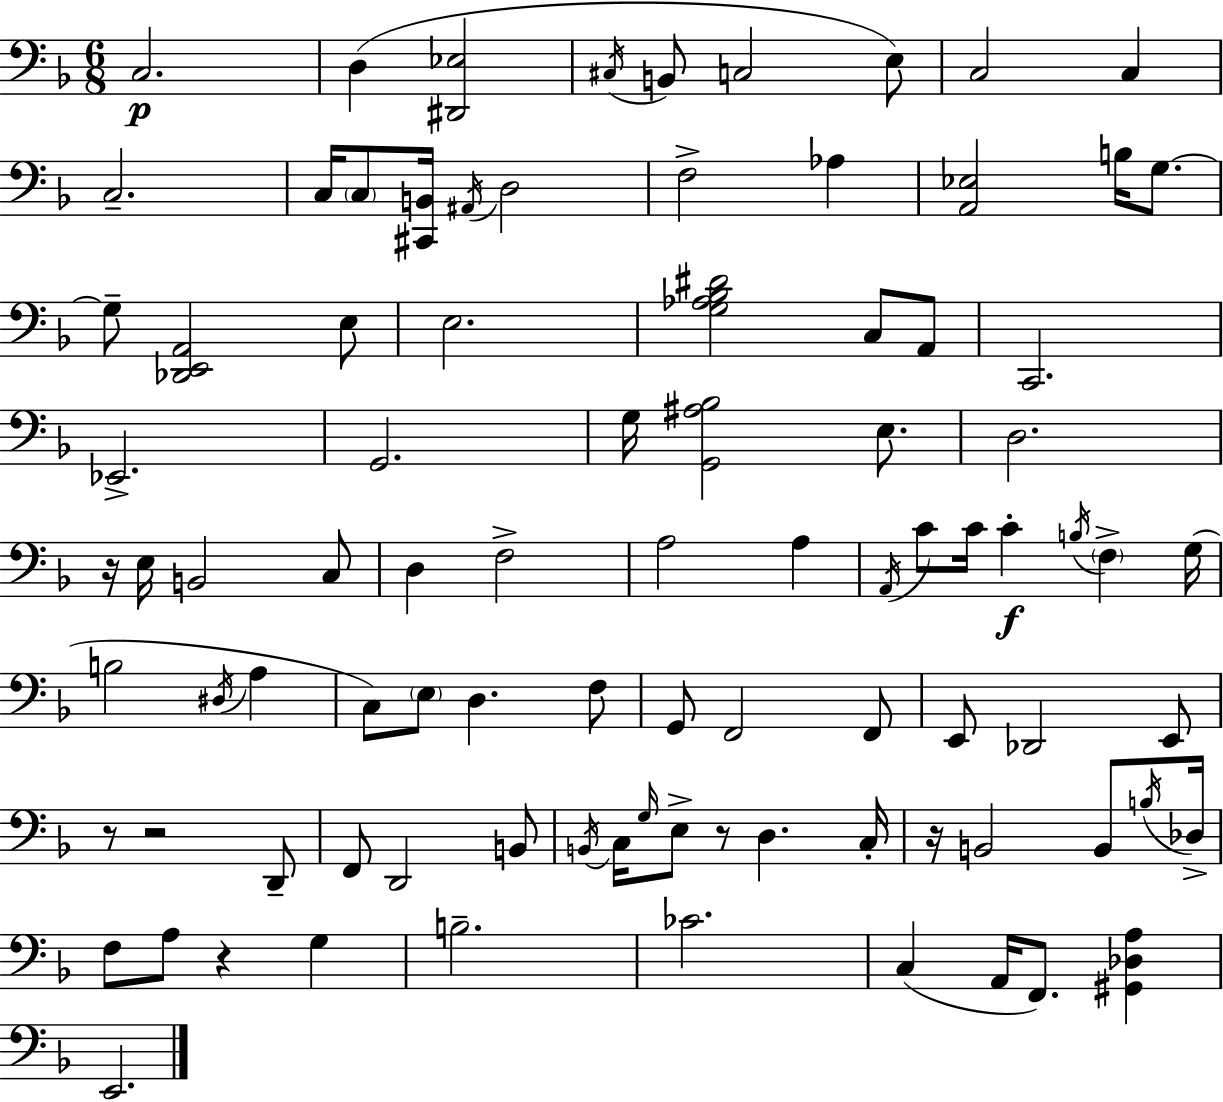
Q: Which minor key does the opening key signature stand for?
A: D minor